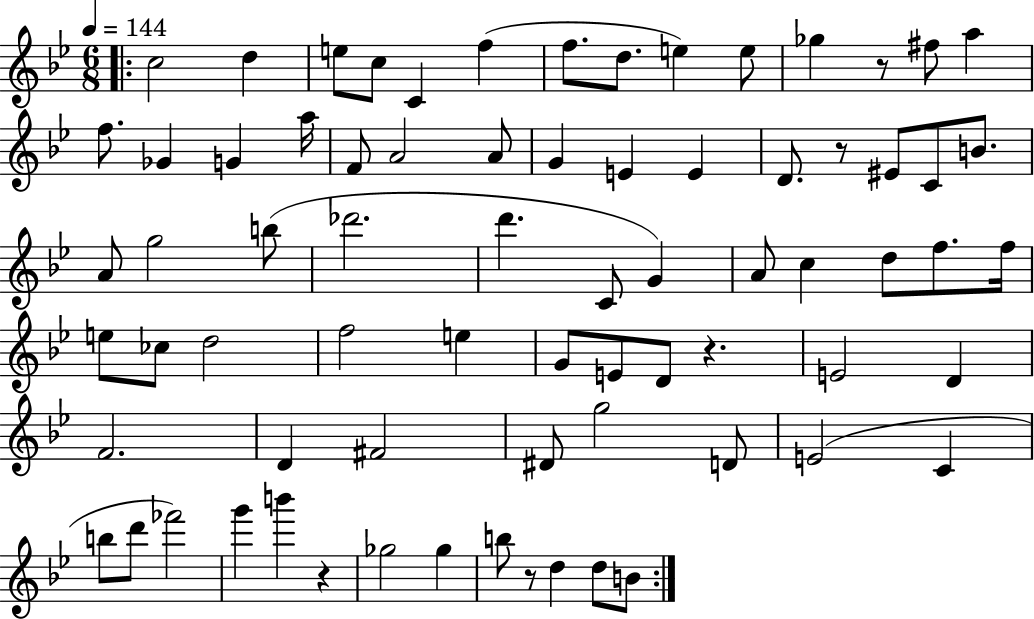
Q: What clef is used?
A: treble